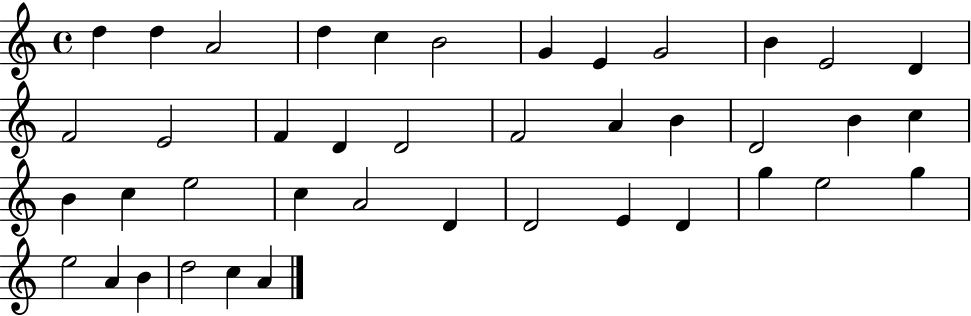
{
  \clef treble
  \time 4/4
  \defaultTimeSignature
  \key c \major
  d''4 d''4 a'2 | d''4 c''4 b'2 | g'4 e'4 g'2 | b'4 e'2 d'4 | \break f'2 e'2 | f'4 d'4 d'2 | f'2 a'4 b'4 | d'2 b'4 c''4 | \break b'4 c''4 e''2 | c''4 a'2 d'4 | d'2 e'4 d'4 | g''4 e''2 g''4 | \break e''2 a'4 b'4 | d''2 c''4 a'4 | \bar "|."
}